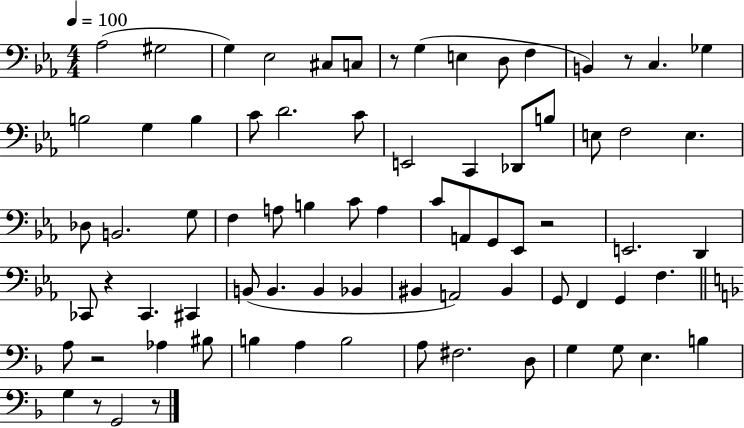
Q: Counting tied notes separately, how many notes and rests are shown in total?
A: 76